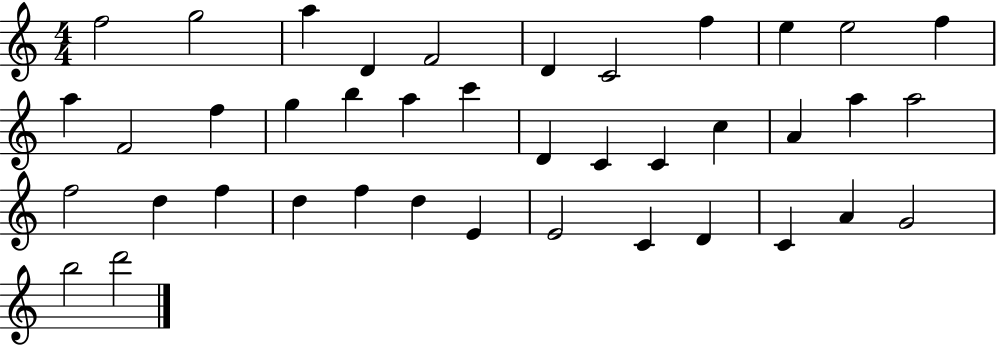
F5/h G5/h A5/q D4/q F4/h D4/q C4/h F5/q E5/q E5/h F5/q A5/q F4/h F5/q G5/q B5/q A5/q C6/q D4/q C4/q C4/q C5/q A4/q A5/q A5/h F5/h D5/q F5/q D5/q F5/q D5/q E4/q E4/h C4/q D4/q C4/q A4/q G4/h B5/h D6/h